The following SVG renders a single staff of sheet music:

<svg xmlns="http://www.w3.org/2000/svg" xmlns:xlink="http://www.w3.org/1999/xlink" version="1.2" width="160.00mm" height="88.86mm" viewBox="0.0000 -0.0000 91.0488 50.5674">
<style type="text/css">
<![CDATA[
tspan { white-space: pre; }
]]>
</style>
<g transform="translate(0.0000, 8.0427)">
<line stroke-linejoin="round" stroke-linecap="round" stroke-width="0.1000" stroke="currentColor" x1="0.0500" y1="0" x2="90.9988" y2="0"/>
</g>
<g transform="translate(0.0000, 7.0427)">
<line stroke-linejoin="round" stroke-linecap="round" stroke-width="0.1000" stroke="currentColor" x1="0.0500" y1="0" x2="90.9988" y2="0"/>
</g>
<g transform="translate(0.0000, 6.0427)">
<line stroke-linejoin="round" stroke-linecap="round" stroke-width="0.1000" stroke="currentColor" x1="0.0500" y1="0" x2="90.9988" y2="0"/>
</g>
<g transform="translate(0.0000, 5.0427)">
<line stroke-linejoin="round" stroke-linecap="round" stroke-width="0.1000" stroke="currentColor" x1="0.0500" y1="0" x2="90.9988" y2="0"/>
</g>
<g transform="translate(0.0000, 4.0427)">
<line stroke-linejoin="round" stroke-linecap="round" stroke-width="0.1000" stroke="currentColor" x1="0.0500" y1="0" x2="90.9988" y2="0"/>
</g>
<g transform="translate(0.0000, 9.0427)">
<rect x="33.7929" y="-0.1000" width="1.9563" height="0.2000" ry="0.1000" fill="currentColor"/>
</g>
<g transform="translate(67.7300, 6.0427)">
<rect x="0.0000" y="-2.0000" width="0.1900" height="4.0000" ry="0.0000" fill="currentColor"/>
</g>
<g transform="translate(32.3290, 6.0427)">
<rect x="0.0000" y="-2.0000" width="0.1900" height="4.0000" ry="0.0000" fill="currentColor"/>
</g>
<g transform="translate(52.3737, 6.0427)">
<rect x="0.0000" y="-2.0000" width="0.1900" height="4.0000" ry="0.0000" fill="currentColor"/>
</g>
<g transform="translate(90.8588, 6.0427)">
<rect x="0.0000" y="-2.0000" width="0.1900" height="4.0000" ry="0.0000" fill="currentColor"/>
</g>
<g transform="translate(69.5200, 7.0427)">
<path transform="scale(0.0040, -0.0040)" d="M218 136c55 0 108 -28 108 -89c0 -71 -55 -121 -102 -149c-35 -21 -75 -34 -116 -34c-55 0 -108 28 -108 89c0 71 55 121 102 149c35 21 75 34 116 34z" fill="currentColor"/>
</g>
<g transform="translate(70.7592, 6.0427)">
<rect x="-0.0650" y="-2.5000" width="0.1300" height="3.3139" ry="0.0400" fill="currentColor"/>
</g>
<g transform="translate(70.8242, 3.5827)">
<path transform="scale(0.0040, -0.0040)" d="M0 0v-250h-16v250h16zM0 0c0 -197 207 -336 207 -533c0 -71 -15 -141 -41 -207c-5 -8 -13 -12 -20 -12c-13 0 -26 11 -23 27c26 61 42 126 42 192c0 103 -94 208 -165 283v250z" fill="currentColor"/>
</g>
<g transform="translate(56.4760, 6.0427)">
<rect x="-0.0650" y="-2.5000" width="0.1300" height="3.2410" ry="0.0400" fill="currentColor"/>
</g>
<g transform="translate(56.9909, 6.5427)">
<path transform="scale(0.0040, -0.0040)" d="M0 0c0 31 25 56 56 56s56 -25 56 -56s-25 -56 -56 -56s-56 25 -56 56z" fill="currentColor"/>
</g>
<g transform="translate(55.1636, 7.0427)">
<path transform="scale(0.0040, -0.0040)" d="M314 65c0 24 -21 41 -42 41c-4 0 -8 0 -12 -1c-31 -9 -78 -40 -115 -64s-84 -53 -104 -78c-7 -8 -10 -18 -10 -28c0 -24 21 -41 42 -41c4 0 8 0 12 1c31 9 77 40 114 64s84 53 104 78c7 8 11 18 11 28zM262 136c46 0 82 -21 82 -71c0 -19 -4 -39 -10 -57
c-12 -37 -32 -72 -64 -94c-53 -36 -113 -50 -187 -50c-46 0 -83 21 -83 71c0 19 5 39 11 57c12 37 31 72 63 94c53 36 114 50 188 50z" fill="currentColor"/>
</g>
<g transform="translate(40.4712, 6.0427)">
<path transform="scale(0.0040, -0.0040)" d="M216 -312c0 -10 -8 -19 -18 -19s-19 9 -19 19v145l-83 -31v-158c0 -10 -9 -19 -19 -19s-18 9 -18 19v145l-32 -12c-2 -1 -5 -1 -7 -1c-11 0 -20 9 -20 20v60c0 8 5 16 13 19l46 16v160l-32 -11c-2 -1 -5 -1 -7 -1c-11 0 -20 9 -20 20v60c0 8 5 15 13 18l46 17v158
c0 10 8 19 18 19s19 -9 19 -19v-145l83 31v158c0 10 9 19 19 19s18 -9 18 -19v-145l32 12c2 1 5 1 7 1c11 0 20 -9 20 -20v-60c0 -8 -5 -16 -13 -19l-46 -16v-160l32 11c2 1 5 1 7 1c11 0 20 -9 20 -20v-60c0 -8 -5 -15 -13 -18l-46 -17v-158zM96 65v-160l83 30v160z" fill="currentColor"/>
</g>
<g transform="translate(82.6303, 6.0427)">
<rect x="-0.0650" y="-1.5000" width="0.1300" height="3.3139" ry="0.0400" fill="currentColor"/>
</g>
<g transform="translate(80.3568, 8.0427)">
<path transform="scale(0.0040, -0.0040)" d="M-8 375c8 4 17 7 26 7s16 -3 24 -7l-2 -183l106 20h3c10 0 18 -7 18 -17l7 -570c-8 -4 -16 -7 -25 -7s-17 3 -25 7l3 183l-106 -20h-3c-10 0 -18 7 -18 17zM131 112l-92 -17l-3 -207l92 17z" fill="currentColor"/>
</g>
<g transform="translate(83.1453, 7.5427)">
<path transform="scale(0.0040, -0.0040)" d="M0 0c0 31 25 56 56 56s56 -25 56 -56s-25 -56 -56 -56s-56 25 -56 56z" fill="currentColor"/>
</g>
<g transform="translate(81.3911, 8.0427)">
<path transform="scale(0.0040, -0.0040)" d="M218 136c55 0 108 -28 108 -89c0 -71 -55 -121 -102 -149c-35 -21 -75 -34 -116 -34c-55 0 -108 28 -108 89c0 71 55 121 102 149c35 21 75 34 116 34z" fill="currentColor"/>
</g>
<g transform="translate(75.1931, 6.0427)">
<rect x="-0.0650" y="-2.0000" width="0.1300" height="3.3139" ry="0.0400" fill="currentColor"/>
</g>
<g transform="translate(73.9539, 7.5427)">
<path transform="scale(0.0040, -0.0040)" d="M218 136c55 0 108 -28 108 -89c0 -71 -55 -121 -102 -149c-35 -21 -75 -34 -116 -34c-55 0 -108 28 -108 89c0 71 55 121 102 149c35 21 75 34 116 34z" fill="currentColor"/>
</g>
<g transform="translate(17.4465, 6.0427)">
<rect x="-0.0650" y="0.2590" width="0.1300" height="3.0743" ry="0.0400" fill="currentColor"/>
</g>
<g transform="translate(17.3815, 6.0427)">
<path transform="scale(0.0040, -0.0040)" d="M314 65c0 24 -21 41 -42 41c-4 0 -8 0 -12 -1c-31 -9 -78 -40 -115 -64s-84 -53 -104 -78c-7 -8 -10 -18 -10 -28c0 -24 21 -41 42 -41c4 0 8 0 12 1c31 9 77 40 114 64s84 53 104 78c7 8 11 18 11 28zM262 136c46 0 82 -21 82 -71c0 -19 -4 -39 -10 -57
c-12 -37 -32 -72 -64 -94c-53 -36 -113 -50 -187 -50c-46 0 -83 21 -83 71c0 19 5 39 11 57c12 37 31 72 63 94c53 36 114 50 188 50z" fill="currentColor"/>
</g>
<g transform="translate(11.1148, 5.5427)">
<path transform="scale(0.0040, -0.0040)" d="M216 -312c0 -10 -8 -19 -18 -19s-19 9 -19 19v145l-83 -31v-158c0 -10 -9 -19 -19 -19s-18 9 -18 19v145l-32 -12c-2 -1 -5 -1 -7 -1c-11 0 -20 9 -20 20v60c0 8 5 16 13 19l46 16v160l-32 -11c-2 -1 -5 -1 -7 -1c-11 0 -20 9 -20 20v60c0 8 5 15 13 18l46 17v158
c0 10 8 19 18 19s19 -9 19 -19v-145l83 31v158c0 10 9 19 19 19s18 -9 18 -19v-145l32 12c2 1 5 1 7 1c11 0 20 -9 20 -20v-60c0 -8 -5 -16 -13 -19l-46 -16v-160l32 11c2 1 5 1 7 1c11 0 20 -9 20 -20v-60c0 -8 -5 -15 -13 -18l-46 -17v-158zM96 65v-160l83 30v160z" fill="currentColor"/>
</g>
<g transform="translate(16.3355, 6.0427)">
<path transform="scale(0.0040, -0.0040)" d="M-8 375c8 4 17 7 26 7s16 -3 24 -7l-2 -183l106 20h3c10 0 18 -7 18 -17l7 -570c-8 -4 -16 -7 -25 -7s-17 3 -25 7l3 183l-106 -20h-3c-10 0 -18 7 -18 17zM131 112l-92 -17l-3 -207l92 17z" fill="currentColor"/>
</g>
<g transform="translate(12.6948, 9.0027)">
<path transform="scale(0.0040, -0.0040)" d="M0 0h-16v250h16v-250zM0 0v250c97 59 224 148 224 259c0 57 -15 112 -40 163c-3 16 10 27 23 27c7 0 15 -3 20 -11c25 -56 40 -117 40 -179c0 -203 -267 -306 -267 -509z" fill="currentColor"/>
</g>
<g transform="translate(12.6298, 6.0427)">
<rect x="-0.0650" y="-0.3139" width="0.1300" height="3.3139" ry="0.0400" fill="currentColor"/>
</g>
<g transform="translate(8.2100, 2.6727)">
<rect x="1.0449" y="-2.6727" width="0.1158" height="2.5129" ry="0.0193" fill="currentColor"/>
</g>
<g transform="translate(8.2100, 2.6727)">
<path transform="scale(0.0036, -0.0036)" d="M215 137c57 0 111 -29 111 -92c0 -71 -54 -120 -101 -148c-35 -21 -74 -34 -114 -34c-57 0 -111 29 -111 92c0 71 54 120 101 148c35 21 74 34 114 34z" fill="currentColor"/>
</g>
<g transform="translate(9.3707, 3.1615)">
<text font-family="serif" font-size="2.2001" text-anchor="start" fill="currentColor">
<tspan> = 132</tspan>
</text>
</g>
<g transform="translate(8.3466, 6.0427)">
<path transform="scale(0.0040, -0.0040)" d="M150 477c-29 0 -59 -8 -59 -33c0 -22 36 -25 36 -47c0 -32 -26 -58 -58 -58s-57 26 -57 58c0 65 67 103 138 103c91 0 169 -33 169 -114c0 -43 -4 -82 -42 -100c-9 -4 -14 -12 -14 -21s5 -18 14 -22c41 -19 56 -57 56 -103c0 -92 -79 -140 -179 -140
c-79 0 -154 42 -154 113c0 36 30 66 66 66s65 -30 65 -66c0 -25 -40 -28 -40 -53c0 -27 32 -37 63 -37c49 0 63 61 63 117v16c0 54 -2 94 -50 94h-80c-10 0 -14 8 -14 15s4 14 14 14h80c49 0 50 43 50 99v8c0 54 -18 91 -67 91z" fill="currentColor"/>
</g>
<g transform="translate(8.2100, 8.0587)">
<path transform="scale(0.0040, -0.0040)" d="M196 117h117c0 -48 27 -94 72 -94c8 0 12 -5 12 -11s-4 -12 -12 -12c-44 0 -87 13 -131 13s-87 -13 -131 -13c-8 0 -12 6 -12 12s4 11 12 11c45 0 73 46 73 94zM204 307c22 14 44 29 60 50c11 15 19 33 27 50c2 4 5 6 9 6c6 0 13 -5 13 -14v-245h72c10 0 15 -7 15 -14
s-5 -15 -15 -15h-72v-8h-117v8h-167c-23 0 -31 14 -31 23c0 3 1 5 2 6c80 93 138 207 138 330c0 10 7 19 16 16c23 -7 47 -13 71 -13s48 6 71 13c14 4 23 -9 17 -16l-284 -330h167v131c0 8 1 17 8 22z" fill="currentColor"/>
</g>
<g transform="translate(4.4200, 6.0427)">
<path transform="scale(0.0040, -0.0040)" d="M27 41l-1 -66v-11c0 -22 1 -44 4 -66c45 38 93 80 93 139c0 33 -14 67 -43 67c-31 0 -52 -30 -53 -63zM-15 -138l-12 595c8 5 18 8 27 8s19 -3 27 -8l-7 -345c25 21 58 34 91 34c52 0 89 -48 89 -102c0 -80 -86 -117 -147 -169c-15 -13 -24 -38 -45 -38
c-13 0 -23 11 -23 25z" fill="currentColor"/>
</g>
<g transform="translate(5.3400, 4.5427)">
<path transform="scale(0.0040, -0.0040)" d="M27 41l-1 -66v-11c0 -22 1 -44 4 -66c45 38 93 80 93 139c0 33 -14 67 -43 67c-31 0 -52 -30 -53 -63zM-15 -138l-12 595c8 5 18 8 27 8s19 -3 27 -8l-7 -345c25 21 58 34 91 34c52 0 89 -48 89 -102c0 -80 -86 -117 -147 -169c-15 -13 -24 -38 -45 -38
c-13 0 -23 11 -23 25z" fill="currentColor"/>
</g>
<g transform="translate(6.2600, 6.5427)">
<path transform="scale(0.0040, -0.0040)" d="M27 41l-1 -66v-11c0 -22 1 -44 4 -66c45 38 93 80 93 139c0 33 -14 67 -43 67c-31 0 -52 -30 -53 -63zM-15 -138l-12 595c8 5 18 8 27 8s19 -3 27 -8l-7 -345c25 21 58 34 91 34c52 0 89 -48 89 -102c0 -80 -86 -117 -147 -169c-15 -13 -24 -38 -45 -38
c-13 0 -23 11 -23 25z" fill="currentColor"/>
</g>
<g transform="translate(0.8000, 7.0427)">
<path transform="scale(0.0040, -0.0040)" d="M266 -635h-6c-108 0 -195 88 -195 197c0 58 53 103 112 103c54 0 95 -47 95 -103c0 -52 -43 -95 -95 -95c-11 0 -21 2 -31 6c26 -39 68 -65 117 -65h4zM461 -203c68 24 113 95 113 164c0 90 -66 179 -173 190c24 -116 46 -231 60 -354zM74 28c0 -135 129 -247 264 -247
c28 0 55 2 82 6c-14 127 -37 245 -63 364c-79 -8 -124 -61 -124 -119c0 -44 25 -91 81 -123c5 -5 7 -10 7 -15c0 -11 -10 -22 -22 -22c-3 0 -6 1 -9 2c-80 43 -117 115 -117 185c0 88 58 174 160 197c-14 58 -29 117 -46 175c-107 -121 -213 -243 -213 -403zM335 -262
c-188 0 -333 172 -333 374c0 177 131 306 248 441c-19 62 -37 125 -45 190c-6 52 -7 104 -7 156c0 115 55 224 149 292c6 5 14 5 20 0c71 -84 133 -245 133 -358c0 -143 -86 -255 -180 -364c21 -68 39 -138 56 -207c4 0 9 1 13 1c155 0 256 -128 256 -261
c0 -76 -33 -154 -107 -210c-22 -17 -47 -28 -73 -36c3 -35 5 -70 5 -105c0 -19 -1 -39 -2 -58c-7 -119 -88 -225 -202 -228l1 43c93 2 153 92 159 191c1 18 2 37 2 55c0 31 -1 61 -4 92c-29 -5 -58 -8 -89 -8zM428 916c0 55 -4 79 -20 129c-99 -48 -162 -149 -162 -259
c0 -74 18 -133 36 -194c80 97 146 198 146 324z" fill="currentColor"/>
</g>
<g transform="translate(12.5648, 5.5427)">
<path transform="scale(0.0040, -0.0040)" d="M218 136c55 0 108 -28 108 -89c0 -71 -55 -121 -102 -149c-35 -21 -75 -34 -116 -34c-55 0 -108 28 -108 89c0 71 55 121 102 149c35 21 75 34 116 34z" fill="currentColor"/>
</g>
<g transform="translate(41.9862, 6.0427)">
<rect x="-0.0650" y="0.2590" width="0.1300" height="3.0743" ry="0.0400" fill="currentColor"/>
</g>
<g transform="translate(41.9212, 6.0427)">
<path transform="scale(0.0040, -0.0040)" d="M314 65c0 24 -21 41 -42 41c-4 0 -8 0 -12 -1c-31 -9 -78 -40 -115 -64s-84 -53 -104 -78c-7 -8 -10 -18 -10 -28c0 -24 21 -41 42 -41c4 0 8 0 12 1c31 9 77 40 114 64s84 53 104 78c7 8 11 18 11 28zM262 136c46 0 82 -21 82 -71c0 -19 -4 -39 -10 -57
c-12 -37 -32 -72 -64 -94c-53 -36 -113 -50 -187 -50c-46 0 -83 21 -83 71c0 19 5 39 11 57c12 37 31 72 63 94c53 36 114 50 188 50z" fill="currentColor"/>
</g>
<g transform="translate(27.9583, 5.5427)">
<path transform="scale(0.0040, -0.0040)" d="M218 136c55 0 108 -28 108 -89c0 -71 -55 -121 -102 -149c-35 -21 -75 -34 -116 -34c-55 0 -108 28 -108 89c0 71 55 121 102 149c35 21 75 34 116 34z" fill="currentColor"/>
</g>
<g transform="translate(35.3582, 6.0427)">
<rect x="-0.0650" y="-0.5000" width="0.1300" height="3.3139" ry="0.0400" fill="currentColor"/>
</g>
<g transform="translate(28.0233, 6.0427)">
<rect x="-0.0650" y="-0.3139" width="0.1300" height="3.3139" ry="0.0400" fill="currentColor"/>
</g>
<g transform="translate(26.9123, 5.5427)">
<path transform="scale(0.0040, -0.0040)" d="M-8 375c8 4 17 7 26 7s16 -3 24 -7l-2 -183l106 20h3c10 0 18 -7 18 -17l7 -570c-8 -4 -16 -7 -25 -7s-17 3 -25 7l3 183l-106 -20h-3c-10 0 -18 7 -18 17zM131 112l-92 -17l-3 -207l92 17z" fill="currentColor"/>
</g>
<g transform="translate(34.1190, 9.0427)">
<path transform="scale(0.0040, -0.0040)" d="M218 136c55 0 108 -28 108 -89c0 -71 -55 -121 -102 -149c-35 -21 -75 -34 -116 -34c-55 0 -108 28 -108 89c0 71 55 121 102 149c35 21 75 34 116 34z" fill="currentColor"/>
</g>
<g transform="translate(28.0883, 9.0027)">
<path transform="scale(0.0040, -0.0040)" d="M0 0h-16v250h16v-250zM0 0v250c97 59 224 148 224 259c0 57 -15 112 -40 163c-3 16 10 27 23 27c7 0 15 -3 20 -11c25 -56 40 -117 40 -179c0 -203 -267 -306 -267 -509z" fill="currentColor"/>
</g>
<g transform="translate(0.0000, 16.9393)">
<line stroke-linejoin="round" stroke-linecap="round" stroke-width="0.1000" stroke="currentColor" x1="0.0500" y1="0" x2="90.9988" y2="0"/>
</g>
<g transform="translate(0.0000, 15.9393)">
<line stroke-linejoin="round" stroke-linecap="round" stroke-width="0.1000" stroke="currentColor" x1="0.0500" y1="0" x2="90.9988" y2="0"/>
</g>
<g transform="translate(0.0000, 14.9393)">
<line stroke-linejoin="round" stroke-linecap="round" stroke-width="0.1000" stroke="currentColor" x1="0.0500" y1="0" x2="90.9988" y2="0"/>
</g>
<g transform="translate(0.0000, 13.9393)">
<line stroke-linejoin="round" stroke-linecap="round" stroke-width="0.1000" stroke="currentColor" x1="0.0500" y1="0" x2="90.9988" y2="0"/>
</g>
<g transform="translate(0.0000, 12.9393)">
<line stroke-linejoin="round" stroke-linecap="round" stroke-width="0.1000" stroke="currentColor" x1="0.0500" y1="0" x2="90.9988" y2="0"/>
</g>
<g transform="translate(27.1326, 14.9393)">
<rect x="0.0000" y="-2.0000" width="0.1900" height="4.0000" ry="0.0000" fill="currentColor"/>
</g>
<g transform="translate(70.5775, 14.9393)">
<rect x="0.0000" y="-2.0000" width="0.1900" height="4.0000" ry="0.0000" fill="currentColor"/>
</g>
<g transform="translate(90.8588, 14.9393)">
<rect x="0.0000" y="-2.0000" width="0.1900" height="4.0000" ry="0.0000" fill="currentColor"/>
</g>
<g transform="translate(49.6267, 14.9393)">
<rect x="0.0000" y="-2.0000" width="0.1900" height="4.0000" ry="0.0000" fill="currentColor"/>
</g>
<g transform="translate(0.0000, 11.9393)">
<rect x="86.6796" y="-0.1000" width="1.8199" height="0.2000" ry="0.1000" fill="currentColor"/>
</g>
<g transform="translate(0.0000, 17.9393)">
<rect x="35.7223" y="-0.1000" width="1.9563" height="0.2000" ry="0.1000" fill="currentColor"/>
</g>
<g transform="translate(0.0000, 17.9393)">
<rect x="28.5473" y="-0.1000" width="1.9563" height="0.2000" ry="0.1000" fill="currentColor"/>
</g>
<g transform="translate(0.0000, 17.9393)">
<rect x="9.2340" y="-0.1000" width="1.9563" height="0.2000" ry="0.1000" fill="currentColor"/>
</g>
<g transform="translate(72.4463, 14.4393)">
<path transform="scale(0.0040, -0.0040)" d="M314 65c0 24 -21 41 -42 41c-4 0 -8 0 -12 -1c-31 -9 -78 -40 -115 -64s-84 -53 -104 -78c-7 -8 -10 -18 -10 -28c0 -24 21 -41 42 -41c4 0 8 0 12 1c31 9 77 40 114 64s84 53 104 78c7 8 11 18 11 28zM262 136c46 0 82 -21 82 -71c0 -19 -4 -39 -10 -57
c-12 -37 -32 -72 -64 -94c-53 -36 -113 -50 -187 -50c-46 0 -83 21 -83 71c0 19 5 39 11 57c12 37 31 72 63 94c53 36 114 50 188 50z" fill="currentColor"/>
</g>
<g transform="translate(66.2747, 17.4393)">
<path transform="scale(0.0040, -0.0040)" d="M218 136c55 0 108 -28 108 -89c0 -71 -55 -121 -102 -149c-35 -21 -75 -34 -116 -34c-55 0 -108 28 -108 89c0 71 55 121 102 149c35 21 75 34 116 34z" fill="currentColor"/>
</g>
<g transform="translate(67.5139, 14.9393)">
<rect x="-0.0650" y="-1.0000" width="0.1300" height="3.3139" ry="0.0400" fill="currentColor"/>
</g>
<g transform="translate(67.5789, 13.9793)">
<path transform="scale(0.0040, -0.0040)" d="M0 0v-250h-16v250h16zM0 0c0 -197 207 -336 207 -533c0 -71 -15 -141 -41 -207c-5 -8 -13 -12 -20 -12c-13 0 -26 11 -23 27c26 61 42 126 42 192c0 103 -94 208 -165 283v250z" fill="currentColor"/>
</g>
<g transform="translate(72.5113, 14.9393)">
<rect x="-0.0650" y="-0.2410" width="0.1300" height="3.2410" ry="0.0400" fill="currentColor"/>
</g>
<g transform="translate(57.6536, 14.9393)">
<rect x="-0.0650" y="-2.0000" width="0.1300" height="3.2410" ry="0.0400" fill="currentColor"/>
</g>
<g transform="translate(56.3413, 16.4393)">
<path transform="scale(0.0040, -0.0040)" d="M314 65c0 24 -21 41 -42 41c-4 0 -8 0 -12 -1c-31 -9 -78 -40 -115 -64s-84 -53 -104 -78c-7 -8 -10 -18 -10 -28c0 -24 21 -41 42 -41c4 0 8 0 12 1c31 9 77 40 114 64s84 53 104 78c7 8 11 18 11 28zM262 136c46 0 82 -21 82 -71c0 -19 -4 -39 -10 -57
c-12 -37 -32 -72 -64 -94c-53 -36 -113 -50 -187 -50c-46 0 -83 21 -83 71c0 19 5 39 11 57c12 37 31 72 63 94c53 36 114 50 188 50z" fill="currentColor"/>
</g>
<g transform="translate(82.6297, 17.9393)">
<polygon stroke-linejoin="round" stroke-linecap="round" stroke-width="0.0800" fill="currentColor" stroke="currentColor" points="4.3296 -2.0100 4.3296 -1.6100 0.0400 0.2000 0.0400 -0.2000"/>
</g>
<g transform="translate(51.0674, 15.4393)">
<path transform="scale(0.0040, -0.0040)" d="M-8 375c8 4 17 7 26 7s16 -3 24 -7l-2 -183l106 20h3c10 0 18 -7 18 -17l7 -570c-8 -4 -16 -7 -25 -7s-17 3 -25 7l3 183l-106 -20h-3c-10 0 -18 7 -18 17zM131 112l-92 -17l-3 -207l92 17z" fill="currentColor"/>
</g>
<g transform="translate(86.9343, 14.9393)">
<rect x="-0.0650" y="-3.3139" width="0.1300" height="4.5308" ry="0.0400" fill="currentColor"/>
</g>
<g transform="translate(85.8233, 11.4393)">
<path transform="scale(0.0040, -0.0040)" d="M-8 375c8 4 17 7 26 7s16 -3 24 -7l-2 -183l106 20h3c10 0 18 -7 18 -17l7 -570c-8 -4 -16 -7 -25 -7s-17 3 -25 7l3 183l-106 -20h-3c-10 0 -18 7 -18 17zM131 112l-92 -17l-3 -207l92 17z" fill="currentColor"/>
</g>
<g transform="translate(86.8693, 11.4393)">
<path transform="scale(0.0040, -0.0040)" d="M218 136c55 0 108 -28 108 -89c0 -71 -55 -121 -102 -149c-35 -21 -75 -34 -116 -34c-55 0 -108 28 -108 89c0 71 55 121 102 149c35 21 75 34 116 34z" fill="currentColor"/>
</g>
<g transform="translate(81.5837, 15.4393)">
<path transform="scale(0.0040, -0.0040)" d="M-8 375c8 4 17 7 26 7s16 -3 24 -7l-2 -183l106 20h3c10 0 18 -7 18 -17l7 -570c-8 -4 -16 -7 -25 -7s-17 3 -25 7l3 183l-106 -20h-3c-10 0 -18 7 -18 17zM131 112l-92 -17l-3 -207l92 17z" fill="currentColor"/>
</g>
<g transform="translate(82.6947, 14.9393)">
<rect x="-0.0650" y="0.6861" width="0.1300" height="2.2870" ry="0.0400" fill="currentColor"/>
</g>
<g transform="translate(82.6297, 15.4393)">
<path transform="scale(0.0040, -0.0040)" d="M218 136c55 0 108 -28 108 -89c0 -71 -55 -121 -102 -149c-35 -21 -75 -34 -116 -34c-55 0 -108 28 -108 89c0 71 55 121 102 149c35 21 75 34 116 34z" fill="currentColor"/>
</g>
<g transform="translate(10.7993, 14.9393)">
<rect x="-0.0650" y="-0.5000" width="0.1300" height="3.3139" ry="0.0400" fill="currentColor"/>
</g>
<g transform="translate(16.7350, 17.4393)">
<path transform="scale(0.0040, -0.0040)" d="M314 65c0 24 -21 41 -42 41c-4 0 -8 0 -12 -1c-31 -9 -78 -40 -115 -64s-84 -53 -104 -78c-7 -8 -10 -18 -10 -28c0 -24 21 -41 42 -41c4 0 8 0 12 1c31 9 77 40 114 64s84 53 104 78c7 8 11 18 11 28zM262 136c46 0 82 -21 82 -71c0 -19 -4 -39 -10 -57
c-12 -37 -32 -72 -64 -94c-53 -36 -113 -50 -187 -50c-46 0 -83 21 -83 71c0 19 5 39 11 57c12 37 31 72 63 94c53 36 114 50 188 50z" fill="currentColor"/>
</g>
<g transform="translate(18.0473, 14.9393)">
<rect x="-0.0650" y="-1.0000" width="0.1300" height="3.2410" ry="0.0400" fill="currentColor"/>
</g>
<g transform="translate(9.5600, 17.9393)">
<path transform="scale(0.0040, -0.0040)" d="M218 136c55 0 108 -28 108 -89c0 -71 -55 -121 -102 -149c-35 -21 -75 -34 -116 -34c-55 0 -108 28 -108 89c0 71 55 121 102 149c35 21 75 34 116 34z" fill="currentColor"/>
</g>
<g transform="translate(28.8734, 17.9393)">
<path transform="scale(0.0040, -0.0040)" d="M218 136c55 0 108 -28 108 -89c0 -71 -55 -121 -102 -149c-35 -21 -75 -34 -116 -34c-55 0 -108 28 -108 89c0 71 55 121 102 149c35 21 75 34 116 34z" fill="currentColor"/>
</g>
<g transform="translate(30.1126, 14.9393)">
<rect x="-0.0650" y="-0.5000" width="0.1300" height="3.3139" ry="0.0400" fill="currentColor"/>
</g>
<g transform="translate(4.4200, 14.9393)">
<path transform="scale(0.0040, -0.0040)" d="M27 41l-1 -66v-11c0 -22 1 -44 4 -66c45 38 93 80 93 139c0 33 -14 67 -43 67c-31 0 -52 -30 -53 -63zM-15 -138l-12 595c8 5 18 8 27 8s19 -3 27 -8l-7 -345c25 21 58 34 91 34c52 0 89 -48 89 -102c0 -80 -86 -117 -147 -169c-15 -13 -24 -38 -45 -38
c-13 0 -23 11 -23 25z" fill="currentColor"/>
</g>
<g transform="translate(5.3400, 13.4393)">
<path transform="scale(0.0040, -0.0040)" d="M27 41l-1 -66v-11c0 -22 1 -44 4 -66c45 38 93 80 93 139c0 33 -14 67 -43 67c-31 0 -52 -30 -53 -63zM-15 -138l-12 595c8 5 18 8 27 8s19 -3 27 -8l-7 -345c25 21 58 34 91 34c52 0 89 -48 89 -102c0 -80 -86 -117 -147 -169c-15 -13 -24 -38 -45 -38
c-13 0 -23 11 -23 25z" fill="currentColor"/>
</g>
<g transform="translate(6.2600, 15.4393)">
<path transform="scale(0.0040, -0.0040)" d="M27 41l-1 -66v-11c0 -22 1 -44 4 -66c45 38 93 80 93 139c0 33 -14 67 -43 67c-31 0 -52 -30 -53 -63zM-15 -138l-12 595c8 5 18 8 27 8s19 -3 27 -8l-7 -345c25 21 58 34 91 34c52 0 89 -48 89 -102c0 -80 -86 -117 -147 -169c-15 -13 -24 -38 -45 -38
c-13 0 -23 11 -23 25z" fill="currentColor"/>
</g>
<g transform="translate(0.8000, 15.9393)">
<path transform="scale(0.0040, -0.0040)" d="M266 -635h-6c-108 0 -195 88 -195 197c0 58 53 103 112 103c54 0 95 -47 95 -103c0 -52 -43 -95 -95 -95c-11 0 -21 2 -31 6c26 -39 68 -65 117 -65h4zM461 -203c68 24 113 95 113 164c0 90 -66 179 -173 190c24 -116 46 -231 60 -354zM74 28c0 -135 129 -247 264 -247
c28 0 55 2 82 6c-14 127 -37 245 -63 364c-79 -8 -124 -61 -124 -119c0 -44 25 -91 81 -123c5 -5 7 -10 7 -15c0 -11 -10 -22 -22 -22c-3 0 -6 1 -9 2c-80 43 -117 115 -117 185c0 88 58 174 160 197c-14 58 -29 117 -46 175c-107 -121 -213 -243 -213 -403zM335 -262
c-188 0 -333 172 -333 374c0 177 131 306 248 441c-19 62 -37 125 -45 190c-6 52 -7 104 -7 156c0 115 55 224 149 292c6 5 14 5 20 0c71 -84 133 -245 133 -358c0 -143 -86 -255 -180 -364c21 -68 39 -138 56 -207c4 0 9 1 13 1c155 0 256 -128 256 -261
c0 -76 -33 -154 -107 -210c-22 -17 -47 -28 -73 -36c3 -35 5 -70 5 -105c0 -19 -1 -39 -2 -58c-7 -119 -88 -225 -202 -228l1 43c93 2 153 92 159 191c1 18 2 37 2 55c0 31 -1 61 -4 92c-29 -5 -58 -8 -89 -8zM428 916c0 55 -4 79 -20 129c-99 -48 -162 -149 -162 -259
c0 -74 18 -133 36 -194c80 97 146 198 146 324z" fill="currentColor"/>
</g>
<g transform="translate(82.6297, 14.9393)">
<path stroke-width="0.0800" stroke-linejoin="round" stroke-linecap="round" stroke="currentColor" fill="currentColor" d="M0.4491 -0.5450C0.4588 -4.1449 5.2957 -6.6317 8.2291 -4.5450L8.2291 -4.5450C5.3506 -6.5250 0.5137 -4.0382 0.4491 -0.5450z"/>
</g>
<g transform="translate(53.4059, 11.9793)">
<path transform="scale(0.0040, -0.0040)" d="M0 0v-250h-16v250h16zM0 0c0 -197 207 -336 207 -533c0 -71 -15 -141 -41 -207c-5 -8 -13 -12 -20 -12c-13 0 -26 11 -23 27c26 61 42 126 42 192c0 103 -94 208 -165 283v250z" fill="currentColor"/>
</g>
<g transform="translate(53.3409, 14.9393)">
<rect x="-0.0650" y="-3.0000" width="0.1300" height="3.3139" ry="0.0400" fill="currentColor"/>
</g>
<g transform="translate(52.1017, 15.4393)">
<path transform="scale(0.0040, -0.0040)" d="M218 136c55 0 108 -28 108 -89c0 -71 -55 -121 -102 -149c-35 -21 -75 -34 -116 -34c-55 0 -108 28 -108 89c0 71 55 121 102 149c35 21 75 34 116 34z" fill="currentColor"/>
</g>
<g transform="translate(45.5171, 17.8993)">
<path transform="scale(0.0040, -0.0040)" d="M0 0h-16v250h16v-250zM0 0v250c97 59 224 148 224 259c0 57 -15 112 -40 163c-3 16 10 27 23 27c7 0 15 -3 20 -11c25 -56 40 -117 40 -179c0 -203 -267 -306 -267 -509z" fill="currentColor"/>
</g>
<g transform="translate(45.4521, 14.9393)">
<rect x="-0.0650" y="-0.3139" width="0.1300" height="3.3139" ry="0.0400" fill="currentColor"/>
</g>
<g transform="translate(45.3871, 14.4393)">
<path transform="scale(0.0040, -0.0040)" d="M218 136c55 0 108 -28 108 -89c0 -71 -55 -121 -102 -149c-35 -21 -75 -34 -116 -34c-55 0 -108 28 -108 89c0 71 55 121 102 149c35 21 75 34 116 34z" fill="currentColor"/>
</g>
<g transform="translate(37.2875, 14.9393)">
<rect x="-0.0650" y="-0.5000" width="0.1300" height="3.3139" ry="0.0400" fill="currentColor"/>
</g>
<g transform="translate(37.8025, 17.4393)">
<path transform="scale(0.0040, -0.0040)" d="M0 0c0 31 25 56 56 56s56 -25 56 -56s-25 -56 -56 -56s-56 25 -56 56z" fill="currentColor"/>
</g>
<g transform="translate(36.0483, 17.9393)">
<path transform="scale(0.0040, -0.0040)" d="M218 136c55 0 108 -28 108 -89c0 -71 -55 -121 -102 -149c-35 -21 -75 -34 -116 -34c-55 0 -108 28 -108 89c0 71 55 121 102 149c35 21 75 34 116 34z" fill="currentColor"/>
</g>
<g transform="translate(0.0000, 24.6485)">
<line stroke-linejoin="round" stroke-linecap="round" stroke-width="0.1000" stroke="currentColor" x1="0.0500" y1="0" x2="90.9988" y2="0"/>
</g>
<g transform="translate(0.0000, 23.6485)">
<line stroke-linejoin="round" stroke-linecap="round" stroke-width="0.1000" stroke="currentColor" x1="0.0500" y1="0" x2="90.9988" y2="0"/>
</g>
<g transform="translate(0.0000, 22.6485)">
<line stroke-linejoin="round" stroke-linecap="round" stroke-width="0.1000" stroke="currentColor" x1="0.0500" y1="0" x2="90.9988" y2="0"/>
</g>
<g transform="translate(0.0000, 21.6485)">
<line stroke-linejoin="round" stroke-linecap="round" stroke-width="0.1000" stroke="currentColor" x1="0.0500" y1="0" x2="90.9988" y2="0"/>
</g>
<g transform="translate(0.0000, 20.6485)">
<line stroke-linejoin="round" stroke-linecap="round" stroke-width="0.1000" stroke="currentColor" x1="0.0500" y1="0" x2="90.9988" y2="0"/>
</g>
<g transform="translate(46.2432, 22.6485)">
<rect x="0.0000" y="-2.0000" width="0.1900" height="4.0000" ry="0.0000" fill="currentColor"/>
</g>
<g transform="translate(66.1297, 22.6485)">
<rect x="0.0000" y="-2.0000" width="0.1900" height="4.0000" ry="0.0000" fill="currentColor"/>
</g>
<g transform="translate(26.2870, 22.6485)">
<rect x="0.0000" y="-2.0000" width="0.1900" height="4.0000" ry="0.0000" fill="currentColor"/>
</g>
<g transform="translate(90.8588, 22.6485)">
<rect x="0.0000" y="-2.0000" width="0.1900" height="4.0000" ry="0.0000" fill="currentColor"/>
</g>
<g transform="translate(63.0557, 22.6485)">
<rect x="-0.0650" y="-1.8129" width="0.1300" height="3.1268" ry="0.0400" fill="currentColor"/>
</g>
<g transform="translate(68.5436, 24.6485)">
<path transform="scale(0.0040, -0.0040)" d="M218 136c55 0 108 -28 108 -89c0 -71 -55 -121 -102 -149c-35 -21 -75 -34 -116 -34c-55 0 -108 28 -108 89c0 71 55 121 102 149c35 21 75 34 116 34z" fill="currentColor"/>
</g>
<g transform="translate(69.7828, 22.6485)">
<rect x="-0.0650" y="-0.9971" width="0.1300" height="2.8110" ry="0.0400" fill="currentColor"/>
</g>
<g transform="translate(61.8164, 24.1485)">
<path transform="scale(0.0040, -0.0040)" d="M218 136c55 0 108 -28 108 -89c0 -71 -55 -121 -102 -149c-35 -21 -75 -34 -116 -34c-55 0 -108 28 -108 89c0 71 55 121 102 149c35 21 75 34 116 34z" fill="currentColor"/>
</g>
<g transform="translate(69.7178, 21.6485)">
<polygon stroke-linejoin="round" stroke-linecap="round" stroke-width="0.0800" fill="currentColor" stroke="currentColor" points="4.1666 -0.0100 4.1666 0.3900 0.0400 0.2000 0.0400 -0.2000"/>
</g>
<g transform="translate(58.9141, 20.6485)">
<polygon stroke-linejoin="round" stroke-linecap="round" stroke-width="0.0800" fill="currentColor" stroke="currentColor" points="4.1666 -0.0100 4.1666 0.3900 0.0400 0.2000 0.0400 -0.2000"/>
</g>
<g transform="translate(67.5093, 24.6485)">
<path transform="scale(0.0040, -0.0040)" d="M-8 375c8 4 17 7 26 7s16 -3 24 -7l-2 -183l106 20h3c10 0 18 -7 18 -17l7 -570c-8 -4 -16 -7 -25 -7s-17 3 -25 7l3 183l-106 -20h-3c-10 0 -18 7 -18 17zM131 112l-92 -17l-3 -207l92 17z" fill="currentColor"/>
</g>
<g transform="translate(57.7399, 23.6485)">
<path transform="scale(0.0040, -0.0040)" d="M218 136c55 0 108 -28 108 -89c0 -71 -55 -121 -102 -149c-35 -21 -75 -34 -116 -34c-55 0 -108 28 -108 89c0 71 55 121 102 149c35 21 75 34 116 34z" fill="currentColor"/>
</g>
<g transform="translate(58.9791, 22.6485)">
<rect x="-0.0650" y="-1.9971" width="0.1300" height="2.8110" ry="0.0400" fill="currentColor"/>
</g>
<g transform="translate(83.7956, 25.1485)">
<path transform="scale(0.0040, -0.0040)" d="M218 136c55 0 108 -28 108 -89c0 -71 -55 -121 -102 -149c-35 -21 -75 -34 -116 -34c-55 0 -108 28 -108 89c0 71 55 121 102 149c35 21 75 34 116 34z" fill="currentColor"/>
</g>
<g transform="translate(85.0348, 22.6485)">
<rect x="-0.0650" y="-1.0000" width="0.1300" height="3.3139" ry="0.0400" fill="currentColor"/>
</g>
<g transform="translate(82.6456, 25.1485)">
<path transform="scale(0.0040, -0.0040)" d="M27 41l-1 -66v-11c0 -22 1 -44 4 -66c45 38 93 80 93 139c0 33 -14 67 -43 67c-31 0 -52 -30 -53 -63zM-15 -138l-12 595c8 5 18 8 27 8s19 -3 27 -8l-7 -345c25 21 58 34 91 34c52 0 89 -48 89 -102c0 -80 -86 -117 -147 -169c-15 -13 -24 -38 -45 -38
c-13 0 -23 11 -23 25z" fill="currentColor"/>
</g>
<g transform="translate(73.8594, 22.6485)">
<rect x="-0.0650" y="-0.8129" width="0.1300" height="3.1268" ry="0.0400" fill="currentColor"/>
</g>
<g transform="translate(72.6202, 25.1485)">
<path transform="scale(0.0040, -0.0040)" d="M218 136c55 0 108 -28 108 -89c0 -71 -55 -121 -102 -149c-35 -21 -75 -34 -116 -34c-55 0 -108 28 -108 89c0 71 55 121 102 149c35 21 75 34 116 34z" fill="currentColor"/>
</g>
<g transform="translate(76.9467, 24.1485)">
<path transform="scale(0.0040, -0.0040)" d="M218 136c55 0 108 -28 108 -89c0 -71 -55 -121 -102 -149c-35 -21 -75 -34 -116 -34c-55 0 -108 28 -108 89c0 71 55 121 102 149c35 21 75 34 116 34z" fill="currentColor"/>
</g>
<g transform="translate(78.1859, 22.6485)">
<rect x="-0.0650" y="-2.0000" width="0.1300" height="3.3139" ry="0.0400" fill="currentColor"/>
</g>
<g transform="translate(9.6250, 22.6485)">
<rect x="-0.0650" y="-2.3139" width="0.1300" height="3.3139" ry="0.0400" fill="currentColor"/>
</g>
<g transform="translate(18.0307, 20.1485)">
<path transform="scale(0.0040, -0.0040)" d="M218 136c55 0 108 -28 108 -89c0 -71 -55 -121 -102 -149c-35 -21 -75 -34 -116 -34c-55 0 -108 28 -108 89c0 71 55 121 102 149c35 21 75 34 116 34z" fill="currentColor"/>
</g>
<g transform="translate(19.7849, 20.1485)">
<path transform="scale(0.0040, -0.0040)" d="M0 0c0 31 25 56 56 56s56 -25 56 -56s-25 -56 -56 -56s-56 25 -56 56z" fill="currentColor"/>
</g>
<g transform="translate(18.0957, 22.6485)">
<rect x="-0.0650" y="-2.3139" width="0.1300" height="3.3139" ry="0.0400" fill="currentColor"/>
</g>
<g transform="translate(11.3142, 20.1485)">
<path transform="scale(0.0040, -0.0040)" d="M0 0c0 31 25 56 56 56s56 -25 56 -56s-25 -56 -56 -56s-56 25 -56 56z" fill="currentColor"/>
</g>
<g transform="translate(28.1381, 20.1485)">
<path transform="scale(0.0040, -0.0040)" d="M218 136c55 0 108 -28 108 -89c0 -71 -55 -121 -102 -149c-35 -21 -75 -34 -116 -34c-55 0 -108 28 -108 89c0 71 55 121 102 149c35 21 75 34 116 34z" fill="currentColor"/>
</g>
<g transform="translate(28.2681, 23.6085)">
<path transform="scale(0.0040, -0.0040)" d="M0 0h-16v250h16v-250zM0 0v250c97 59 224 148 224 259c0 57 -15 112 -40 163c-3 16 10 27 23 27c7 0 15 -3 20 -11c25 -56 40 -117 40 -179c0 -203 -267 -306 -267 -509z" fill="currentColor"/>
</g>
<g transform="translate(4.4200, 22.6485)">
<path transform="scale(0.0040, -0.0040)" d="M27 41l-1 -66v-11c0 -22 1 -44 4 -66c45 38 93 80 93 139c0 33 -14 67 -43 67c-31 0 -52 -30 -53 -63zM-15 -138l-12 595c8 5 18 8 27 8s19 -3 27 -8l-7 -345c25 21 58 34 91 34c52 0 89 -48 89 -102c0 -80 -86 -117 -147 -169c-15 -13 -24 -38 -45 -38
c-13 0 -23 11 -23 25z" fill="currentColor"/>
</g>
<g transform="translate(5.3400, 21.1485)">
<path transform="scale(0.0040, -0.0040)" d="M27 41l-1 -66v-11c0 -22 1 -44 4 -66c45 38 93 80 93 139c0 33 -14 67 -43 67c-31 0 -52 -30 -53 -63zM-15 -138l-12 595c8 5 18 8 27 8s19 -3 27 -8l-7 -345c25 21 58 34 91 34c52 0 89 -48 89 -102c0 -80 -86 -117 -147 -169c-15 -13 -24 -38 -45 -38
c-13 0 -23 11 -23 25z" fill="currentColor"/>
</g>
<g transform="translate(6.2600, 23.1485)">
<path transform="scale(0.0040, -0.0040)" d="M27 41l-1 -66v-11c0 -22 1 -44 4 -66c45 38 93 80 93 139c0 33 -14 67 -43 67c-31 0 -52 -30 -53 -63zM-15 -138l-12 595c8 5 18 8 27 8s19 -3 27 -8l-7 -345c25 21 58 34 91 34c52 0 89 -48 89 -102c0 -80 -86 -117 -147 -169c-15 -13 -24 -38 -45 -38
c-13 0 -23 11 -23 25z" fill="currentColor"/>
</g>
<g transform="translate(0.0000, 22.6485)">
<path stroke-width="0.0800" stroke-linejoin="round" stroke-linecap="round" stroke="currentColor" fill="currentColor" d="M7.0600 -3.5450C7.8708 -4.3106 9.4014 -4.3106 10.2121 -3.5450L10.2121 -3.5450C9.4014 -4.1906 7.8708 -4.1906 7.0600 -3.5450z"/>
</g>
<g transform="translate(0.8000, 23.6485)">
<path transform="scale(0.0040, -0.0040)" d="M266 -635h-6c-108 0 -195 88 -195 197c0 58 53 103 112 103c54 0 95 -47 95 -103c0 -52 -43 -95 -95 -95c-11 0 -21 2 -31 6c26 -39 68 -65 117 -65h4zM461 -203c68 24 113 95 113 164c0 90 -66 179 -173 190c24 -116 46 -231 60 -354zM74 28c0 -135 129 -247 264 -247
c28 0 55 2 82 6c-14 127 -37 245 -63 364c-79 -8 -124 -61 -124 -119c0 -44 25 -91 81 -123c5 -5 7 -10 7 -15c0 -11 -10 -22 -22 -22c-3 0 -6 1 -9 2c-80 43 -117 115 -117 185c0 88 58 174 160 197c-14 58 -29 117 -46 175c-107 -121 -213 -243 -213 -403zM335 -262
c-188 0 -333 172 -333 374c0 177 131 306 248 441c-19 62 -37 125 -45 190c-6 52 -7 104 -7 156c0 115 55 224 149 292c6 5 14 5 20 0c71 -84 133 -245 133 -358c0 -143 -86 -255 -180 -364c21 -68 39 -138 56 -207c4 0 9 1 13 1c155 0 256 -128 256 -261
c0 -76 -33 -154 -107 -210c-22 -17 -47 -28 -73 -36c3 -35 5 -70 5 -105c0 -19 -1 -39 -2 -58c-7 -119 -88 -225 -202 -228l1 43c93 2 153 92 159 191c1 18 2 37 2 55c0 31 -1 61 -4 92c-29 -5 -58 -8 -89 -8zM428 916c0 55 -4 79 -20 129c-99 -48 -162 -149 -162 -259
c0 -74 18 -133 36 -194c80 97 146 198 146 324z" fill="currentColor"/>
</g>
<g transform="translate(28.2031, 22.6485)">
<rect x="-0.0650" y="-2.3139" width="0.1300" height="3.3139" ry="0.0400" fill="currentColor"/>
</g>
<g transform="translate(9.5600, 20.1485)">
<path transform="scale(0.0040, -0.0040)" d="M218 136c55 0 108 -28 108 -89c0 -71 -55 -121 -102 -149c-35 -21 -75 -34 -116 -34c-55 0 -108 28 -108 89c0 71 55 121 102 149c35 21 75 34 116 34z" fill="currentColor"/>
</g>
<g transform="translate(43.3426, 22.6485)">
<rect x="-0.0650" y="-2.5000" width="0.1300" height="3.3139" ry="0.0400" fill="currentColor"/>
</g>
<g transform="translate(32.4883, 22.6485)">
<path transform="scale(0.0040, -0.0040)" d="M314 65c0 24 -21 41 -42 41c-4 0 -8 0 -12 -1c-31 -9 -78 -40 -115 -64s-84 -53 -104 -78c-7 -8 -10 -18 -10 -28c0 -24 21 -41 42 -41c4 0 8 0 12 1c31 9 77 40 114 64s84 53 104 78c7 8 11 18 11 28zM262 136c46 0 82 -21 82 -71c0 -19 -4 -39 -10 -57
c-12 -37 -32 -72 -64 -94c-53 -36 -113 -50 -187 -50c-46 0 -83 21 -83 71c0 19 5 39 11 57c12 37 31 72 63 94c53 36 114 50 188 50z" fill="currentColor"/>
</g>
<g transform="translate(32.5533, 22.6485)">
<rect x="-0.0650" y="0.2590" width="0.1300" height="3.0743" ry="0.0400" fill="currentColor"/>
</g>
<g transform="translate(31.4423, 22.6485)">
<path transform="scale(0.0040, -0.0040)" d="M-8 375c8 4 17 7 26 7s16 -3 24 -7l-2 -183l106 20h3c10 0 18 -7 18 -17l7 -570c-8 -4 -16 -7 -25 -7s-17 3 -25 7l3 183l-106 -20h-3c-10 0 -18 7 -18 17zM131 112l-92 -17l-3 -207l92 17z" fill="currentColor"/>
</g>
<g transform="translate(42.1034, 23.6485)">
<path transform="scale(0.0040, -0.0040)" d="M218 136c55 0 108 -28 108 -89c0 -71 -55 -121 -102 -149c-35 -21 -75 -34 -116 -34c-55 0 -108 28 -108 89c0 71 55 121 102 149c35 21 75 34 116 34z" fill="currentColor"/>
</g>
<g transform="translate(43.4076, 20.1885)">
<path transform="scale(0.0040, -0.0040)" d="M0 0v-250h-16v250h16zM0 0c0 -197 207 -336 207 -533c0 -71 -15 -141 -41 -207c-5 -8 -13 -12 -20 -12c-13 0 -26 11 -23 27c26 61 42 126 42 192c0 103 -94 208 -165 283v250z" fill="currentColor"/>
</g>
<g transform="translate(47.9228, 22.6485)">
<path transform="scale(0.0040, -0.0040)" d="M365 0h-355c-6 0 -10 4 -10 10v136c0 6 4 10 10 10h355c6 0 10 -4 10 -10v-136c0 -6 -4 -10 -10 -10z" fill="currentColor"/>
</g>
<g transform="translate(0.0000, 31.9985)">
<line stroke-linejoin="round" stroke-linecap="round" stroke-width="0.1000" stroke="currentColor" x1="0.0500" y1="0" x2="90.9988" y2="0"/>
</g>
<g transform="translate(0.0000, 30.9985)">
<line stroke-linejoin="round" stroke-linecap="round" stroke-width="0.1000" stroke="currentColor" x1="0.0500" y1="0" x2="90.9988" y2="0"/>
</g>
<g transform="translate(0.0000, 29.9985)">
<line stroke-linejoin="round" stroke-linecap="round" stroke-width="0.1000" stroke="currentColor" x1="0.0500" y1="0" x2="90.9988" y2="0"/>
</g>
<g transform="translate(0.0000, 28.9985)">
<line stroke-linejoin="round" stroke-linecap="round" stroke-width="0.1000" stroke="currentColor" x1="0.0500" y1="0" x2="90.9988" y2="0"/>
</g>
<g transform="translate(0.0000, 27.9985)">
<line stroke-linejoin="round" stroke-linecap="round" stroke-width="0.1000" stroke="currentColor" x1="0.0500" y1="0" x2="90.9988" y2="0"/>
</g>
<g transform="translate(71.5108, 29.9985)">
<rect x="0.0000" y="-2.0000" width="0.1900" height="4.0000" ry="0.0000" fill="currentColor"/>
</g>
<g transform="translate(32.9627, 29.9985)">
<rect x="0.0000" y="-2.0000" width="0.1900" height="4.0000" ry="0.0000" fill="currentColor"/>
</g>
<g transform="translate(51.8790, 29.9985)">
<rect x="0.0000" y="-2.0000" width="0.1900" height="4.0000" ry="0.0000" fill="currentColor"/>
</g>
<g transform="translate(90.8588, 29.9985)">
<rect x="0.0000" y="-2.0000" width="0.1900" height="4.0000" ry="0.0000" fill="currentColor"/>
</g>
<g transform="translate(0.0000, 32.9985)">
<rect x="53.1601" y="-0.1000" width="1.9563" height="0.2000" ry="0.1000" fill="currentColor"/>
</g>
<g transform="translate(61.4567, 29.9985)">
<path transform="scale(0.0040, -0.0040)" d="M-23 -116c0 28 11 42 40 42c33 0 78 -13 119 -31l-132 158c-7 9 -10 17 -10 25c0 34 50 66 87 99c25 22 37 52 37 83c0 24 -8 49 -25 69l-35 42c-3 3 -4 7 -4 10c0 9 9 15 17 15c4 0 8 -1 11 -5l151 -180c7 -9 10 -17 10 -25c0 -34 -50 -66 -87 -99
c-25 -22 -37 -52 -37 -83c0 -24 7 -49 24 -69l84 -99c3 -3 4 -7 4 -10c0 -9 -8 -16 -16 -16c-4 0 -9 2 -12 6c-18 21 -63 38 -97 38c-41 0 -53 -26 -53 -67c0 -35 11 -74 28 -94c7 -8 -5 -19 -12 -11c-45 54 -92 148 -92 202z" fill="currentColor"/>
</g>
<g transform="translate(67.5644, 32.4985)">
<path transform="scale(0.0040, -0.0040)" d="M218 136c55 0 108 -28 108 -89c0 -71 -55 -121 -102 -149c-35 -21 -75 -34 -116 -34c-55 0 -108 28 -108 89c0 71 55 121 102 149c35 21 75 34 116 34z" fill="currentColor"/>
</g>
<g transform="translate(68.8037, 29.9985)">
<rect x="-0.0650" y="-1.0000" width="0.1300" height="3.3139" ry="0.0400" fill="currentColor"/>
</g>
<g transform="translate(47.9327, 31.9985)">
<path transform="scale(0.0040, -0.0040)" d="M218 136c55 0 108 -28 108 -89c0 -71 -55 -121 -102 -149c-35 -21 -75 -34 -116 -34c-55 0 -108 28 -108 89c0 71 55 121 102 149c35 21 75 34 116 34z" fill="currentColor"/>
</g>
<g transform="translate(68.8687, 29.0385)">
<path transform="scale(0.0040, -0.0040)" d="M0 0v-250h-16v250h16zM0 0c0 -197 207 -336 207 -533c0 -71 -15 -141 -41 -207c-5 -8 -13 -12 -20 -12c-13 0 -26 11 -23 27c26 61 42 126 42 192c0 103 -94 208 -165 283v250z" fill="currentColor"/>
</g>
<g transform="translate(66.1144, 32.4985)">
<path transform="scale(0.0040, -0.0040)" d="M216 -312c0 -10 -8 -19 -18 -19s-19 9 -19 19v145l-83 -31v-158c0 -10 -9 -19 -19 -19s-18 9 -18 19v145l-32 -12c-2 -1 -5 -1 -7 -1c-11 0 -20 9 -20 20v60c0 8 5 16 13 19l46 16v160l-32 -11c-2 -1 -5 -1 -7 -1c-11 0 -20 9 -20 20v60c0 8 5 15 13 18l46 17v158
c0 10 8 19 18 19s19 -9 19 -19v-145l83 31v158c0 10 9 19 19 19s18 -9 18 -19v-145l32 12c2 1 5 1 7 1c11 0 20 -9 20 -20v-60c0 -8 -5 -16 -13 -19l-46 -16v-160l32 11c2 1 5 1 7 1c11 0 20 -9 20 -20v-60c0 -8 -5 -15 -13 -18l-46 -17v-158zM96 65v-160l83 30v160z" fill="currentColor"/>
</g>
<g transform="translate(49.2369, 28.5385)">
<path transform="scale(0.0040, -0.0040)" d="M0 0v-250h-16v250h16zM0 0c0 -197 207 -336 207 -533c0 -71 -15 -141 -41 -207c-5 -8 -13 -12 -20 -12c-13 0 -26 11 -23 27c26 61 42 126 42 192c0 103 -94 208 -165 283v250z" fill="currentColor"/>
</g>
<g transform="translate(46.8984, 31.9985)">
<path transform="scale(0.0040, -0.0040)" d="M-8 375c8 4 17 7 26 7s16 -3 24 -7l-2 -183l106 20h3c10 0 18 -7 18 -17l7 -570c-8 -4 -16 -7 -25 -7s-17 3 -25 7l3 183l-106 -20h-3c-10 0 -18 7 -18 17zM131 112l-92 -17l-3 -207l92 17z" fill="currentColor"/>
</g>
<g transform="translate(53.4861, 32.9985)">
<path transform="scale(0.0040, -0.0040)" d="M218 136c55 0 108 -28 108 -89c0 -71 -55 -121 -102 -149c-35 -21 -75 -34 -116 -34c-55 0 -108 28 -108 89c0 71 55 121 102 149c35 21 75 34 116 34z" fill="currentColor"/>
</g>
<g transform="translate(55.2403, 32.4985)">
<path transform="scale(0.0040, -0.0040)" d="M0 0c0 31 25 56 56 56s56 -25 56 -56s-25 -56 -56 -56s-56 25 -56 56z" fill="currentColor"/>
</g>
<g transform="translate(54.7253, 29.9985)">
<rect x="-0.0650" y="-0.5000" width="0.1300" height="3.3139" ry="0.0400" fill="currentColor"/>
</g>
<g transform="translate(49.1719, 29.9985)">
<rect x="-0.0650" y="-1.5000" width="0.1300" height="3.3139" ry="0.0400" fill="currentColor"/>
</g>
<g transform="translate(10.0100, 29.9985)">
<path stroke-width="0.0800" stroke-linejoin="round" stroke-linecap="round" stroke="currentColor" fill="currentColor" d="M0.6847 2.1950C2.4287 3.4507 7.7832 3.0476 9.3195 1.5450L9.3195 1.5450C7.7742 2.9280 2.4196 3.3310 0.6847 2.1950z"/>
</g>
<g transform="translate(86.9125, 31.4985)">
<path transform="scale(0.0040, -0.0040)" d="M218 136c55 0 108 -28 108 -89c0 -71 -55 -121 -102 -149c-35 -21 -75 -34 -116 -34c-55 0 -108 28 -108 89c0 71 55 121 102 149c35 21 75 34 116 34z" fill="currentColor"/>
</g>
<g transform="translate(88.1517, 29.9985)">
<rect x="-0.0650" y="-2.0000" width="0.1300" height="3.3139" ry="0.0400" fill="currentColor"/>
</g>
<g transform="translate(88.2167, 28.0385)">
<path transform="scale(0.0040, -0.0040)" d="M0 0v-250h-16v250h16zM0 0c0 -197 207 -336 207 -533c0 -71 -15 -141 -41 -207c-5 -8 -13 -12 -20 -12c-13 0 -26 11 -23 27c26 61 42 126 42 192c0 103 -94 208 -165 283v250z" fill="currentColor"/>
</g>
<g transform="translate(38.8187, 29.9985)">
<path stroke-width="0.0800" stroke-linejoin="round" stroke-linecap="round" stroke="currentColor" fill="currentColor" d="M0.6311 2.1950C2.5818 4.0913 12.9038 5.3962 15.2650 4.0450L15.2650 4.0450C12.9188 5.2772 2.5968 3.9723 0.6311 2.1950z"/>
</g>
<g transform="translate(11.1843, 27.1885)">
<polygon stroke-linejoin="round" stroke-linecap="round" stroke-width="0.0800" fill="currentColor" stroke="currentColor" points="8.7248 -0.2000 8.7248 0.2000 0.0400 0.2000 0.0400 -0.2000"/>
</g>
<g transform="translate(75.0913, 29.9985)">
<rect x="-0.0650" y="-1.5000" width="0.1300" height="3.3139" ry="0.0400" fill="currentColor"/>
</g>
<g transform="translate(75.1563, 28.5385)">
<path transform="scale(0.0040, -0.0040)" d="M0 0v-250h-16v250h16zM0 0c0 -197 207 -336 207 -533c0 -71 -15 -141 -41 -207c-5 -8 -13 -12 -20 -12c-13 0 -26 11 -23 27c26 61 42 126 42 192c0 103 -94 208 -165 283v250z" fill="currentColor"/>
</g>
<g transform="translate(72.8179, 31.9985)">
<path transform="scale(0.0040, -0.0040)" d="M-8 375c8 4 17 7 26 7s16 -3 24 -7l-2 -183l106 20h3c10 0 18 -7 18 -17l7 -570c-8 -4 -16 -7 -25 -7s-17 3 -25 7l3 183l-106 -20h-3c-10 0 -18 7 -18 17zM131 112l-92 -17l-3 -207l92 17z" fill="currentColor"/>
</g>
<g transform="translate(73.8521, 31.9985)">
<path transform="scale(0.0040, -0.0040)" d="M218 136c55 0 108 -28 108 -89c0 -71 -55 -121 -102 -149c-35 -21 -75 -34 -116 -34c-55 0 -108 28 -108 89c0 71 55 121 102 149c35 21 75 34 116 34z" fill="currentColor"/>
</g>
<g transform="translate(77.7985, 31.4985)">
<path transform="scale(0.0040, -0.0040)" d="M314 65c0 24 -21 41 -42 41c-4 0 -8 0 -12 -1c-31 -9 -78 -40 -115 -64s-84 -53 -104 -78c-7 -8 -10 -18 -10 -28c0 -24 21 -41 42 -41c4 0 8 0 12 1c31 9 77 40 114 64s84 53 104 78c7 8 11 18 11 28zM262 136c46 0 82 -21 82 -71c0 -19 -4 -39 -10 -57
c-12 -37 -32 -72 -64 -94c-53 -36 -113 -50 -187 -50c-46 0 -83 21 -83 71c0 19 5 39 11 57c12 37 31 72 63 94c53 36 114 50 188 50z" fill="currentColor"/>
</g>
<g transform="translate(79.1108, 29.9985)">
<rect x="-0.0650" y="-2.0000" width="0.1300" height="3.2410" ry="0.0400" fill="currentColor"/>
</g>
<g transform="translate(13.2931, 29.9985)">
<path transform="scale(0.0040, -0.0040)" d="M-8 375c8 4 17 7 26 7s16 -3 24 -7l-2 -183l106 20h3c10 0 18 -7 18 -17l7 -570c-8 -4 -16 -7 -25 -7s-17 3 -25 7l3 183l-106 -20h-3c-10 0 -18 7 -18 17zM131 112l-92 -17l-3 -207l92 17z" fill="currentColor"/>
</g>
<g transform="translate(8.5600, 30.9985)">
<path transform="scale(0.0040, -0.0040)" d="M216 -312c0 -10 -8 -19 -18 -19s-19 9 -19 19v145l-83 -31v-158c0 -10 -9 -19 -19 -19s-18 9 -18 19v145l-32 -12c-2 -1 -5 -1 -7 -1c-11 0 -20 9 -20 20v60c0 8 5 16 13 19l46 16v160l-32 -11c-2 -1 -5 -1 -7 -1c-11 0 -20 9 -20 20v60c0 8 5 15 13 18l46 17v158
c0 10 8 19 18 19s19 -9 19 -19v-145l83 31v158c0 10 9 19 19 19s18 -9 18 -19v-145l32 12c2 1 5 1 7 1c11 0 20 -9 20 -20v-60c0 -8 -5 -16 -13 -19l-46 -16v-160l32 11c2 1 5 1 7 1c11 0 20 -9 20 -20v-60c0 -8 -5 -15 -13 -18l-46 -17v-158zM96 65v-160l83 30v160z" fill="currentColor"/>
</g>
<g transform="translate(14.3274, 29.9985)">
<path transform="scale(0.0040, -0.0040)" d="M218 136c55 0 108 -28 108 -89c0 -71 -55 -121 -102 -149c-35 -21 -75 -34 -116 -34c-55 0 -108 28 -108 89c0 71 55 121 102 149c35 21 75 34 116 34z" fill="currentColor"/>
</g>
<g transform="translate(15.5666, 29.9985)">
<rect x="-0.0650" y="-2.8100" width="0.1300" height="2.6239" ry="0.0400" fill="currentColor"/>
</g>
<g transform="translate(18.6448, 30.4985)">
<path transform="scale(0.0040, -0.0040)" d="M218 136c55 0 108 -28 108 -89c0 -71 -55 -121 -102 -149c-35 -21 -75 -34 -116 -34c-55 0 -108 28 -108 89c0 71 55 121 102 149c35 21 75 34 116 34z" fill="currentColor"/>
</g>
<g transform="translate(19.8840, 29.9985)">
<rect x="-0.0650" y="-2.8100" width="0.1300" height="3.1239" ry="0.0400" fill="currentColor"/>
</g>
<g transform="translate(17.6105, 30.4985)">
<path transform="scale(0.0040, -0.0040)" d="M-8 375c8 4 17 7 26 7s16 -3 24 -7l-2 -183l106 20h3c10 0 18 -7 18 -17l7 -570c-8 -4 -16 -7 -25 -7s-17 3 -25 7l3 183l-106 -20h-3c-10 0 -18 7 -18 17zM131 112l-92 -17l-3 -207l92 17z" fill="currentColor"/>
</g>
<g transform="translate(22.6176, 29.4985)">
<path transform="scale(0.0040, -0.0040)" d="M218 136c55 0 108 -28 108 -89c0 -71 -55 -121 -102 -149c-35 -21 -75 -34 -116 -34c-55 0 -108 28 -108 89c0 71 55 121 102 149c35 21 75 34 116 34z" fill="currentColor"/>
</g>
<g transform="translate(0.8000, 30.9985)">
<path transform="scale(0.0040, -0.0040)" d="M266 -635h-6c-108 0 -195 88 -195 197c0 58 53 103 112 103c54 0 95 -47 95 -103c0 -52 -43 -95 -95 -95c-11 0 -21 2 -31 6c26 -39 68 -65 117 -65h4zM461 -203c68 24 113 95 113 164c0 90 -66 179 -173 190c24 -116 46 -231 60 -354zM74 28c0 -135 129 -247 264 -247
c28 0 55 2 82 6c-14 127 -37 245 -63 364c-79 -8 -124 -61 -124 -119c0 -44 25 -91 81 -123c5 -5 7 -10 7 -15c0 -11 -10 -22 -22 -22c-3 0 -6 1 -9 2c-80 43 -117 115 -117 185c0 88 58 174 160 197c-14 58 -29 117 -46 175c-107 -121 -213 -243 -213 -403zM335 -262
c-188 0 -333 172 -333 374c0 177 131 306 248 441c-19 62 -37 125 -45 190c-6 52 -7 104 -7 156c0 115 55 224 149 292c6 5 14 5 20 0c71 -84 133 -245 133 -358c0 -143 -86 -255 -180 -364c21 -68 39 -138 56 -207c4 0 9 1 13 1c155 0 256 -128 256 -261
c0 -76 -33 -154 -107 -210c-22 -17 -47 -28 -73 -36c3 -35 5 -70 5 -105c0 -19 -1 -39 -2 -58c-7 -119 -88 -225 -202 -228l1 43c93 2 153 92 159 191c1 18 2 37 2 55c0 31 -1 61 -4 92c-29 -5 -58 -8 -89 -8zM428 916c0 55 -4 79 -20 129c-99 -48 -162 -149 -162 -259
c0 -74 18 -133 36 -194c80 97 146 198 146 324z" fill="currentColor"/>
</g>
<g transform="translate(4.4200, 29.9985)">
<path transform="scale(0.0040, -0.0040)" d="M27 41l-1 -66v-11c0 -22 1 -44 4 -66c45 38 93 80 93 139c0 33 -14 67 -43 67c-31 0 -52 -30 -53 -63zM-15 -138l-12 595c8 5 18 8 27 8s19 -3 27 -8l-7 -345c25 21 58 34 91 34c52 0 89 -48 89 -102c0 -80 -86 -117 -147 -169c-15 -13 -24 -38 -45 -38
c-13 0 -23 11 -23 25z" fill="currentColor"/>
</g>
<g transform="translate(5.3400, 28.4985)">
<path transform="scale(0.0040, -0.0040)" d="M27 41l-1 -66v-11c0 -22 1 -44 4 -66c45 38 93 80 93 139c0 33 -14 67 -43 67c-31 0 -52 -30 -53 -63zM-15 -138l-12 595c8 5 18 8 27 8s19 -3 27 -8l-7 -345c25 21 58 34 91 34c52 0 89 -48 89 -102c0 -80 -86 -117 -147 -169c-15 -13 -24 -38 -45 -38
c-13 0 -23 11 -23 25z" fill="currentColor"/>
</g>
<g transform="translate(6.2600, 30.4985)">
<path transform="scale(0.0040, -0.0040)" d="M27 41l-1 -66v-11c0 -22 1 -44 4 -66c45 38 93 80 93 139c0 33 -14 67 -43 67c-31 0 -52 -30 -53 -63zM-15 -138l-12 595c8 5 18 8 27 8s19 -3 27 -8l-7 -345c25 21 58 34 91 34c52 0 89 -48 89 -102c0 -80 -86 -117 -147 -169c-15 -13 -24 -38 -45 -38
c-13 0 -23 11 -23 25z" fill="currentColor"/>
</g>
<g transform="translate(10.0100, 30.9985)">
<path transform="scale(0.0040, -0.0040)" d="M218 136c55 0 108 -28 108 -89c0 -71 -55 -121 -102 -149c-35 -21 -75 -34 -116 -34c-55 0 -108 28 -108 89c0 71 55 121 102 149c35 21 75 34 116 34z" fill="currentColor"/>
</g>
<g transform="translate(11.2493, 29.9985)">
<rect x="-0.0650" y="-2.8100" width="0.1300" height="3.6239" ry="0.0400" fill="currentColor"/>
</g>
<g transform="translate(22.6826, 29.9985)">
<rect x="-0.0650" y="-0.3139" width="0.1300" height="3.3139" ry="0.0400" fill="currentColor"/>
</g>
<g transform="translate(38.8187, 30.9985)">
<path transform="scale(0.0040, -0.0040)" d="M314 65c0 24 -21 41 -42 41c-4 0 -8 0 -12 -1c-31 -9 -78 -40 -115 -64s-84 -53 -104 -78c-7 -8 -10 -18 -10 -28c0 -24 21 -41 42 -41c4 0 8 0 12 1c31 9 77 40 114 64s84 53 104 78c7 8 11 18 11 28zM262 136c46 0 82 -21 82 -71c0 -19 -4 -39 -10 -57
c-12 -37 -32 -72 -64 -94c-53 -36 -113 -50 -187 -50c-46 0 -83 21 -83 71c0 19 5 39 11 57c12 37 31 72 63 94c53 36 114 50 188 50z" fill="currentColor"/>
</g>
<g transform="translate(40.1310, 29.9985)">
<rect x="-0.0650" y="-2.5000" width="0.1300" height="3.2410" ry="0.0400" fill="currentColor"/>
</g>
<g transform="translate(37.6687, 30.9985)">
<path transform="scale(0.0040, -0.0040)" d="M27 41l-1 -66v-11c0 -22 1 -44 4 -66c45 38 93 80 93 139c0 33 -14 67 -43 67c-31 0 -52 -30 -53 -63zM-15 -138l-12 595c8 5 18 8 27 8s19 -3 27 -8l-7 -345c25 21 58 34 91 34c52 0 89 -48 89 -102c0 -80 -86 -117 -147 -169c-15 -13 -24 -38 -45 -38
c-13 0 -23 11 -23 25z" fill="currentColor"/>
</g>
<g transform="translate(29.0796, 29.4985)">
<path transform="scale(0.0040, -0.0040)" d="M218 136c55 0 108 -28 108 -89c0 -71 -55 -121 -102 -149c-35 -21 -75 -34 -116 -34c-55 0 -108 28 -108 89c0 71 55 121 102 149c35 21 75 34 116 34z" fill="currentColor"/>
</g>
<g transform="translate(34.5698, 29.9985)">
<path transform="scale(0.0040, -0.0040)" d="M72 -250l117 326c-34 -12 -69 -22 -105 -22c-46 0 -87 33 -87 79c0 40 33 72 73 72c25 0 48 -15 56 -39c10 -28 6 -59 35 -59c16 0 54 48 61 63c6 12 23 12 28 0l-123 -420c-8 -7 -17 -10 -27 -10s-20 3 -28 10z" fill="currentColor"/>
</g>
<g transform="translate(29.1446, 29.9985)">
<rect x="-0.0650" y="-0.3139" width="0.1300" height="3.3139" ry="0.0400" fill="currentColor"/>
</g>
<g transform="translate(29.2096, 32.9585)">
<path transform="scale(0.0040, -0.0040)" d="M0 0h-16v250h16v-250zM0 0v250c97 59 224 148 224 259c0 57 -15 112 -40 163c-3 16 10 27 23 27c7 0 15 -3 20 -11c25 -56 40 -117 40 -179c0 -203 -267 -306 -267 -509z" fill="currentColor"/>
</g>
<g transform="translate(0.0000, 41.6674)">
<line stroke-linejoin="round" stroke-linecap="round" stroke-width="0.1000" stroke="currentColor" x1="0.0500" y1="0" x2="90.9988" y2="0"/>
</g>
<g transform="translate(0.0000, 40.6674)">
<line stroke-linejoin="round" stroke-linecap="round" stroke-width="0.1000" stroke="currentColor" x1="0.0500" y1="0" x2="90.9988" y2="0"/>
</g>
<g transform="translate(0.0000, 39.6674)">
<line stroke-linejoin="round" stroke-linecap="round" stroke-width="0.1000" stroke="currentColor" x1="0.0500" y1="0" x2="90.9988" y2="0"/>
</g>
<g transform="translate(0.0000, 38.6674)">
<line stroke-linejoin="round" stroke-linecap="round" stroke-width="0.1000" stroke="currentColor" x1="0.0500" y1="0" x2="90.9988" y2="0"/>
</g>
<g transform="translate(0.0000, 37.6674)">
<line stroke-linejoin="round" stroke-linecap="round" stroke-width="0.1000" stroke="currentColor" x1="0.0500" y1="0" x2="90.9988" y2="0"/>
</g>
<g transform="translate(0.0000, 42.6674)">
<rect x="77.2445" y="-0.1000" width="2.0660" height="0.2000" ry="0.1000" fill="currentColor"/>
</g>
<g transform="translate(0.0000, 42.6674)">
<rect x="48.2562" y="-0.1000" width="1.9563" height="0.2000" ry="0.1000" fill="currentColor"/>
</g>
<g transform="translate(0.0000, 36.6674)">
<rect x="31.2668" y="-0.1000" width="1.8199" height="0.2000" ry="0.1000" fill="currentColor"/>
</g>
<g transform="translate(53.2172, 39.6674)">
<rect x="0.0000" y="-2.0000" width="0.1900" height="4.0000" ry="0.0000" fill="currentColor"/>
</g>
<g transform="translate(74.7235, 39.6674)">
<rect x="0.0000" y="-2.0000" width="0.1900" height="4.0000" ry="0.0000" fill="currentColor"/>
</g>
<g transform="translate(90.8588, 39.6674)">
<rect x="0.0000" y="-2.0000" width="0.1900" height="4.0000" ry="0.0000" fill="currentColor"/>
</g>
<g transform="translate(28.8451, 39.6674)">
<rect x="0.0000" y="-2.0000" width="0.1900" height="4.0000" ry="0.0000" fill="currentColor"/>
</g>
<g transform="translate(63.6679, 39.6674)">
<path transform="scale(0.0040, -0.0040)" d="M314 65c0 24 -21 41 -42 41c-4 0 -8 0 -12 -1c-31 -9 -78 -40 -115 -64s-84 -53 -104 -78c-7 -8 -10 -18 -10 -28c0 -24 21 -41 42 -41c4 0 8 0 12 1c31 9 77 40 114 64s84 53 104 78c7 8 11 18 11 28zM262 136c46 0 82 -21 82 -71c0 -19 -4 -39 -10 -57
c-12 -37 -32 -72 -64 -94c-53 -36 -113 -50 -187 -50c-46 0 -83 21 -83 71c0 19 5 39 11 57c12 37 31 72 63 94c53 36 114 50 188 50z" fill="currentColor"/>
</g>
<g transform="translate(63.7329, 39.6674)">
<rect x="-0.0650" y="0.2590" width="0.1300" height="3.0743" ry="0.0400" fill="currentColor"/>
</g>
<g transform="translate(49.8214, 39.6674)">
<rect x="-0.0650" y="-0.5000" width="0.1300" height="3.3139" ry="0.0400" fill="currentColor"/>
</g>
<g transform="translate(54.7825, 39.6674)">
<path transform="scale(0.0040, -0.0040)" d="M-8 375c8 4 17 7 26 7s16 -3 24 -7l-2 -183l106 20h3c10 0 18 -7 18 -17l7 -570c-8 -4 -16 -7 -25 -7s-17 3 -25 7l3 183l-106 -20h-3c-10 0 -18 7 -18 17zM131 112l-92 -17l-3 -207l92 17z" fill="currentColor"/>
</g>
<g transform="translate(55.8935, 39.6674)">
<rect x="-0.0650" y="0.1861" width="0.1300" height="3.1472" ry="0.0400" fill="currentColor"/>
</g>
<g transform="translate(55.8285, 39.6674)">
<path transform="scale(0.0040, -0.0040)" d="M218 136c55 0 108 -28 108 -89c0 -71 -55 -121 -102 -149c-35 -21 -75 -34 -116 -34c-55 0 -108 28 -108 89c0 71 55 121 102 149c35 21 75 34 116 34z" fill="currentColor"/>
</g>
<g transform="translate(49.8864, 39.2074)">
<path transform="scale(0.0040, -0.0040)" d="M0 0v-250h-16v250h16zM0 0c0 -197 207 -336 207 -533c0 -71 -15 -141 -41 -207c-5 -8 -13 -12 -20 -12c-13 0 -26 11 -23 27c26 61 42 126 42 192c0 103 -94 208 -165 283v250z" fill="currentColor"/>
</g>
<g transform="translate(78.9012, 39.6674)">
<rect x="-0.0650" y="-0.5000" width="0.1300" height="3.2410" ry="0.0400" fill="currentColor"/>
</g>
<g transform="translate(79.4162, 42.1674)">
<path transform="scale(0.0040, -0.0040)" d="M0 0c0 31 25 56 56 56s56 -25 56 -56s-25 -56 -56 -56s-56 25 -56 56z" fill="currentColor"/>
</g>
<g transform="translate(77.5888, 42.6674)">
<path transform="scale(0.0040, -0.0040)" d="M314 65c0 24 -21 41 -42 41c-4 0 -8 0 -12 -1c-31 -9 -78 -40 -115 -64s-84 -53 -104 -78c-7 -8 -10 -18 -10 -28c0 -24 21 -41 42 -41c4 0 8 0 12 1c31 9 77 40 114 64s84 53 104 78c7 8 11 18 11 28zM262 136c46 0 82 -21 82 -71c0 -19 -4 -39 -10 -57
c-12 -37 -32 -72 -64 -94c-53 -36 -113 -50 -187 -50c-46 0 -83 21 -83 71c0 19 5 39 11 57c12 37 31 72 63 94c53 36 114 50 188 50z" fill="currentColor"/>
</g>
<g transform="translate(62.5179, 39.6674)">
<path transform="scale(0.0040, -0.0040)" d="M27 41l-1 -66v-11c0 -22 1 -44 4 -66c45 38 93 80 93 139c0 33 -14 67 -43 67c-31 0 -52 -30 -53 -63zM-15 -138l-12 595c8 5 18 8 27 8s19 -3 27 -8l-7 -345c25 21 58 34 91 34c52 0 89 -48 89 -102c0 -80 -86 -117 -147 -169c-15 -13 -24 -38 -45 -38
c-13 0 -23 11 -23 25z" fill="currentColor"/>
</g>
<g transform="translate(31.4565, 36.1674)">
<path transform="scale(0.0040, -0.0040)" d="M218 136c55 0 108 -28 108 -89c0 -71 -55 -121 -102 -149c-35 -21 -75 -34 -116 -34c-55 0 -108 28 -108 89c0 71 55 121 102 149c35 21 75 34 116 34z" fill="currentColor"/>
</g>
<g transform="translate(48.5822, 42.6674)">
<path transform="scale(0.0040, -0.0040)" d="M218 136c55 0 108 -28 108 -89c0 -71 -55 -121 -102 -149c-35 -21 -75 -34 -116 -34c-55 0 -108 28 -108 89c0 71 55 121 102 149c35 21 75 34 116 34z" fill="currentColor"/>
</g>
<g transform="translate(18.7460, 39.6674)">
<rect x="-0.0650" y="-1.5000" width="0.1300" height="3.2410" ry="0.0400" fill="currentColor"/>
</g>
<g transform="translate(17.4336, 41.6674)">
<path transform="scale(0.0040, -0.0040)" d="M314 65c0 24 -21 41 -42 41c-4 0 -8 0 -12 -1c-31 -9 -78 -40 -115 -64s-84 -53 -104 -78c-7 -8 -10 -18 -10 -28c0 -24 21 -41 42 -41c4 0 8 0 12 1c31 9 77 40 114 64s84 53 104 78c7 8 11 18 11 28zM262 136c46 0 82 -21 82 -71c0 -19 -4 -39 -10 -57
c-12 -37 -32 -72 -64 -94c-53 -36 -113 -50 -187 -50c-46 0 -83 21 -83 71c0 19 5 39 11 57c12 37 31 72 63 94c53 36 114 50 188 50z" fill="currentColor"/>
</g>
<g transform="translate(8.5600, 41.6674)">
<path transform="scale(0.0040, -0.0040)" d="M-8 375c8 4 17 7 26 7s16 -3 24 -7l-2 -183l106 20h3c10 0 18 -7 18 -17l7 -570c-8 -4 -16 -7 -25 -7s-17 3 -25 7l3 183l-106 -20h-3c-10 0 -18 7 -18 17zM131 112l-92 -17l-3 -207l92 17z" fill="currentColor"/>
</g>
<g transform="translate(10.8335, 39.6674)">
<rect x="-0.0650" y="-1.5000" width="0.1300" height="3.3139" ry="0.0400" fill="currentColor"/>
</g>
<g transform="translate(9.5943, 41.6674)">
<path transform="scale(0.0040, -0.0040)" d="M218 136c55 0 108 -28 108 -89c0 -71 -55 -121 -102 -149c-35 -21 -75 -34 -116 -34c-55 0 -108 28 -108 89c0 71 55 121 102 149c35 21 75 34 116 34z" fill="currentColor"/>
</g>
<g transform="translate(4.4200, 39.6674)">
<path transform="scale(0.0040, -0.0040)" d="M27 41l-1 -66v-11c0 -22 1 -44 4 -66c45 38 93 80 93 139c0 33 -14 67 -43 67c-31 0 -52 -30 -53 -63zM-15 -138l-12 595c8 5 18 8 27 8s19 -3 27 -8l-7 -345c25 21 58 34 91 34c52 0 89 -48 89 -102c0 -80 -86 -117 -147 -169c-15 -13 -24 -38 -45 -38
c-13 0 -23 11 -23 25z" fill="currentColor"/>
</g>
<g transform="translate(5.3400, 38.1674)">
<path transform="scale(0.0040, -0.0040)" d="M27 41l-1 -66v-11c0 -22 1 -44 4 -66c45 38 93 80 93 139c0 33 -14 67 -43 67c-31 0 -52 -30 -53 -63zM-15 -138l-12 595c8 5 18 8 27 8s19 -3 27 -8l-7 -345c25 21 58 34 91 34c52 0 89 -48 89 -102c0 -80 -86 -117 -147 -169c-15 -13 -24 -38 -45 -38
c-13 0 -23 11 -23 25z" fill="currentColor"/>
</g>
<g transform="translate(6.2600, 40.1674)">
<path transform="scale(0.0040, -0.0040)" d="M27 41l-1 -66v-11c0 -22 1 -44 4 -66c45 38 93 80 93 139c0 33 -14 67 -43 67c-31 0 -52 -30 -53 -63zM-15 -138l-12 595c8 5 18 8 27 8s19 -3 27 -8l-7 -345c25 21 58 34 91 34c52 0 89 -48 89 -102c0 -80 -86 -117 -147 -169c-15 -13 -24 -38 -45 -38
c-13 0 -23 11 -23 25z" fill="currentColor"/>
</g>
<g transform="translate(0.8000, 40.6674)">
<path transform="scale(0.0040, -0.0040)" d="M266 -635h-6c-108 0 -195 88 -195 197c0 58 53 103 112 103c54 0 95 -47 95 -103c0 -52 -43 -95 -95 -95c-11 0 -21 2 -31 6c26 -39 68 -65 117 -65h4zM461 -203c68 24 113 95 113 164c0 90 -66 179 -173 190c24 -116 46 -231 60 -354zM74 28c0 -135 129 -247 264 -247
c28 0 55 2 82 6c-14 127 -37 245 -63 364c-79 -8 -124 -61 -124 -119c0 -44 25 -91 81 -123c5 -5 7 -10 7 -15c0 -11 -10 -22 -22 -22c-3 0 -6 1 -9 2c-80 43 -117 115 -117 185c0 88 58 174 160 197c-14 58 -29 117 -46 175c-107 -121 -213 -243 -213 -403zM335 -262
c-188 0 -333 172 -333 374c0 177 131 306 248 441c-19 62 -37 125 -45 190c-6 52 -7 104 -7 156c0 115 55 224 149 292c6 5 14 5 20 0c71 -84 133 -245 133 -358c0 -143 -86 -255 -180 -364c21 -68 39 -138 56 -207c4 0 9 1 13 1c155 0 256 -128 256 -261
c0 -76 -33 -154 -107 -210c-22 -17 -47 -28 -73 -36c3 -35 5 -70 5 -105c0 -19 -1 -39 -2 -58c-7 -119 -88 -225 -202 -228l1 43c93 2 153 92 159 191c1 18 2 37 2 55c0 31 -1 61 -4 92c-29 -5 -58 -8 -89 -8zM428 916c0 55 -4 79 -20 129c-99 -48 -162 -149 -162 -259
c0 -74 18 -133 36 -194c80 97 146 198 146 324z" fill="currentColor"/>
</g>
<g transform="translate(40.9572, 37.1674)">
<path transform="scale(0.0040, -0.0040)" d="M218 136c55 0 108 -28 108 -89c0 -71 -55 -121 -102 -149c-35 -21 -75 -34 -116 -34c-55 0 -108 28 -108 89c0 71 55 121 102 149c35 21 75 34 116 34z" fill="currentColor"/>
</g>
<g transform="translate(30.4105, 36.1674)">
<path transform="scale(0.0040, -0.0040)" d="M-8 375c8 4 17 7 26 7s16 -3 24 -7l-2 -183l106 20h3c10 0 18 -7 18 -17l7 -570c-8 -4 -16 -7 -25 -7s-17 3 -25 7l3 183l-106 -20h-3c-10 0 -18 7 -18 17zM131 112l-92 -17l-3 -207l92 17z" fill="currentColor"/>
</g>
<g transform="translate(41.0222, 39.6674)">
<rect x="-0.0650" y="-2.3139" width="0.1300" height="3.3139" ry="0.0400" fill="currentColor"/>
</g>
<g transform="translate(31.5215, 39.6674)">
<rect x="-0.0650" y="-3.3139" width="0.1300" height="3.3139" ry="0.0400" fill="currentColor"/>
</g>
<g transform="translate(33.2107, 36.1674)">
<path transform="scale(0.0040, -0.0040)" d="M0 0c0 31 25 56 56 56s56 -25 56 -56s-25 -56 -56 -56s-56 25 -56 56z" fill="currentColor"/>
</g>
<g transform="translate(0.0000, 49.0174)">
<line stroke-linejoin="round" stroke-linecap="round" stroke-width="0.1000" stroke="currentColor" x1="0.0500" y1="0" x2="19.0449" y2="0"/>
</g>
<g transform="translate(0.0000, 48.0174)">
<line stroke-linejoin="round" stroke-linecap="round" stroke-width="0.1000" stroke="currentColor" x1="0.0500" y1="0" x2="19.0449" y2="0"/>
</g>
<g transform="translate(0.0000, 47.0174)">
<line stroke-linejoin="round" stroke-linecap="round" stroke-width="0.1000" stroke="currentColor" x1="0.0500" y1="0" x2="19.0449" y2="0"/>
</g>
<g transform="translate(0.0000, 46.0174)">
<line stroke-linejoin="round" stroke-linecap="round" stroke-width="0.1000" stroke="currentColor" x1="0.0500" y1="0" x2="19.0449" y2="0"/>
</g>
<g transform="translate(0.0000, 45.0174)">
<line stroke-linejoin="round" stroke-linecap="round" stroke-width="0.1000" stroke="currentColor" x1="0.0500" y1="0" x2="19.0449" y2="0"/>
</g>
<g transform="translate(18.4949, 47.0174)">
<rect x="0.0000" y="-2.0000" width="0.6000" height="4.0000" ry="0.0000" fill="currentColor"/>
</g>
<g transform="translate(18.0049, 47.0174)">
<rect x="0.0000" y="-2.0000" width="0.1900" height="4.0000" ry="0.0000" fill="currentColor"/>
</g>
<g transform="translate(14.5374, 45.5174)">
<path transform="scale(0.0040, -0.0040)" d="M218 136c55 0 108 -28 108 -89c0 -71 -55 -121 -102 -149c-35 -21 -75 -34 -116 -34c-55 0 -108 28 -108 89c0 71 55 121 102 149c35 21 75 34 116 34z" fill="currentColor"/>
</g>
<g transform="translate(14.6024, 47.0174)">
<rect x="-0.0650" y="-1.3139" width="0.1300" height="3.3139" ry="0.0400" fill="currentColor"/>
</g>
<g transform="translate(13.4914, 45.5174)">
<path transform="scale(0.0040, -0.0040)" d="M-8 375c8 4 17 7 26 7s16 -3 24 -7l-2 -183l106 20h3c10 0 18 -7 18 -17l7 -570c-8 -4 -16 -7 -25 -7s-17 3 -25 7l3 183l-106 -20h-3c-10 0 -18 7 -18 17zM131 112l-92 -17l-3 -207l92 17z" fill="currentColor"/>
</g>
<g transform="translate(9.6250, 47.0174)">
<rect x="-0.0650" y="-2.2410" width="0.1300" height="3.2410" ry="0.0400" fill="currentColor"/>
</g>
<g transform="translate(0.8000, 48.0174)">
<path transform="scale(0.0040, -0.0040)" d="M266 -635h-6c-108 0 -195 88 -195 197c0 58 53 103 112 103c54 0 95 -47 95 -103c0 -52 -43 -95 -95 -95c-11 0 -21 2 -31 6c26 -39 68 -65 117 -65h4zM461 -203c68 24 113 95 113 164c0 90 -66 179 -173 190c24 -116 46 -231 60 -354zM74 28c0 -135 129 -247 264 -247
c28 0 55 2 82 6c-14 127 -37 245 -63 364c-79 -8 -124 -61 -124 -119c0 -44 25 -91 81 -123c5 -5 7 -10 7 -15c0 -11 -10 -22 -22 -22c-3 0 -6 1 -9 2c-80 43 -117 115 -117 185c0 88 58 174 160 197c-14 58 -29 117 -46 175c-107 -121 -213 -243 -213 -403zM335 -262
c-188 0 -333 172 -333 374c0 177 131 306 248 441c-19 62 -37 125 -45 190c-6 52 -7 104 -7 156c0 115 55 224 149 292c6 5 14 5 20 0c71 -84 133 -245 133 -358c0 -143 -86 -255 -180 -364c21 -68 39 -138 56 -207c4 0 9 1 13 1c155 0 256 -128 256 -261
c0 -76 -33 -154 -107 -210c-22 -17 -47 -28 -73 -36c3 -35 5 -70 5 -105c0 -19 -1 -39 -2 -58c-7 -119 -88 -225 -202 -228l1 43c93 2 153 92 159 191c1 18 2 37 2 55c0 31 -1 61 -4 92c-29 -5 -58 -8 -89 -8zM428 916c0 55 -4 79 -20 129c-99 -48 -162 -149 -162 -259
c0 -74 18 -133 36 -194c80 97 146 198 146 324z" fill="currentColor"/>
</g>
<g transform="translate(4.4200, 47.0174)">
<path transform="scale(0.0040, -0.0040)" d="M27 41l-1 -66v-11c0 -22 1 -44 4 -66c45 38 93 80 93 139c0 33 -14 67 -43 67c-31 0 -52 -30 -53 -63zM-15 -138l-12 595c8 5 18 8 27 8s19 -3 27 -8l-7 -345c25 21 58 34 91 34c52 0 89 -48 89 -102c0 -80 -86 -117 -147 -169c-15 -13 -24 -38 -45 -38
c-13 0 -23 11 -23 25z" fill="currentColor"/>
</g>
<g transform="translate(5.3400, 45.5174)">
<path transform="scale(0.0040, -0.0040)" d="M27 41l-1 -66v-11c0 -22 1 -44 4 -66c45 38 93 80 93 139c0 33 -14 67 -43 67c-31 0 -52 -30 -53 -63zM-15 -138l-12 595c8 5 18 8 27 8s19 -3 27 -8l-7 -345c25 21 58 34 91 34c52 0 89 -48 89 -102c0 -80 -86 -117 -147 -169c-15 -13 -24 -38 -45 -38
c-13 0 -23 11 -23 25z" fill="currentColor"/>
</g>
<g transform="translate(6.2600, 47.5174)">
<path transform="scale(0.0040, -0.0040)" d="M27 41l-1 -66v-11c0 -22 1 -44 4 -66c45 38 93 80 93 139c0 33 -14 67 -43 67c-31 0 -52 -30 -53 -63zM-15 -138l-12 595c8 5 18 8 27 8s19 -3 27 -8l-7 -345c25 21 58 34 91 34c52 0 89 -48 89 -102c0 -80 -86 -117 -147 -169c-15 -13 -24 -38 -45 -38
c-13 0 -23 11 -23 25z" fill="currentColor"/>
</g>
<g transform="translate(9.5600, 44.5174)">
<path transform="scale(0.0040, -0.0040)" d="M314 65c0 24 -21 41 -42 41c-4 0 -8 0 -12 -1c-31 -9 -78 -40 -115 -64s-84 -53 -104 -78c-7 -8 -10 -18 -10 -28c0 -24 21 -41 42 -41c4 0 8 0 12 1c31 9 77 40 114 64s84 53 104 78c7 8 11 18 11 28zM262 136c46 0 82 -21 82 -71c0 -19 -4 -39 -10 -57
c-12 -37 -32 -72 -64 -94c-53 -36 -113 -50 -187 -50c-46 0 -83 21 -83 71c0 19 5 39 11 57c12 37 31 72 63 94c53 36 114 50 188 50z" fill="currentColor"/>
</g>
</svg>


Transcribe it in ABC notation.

X:1
T:
M:3/4
L:1/8
Q:1/4=132
K:Eb
^c =B4 =c | C2 ^B4 | G6 | G F2 =E3 |
C2 D4 | C2 C3 c | =A F4 D | c4 (=A =b |
g3) g3 | g =B4 G | z4 G F | =E D F2 _D2 |
(^G =B =A) c2 c | z (_G4 =E | C3) z2 ^D | =E F4 F |
=E2 =E4 | =b3 g2 C | =B2 _B4 | C6 |
g4 =e2 |]